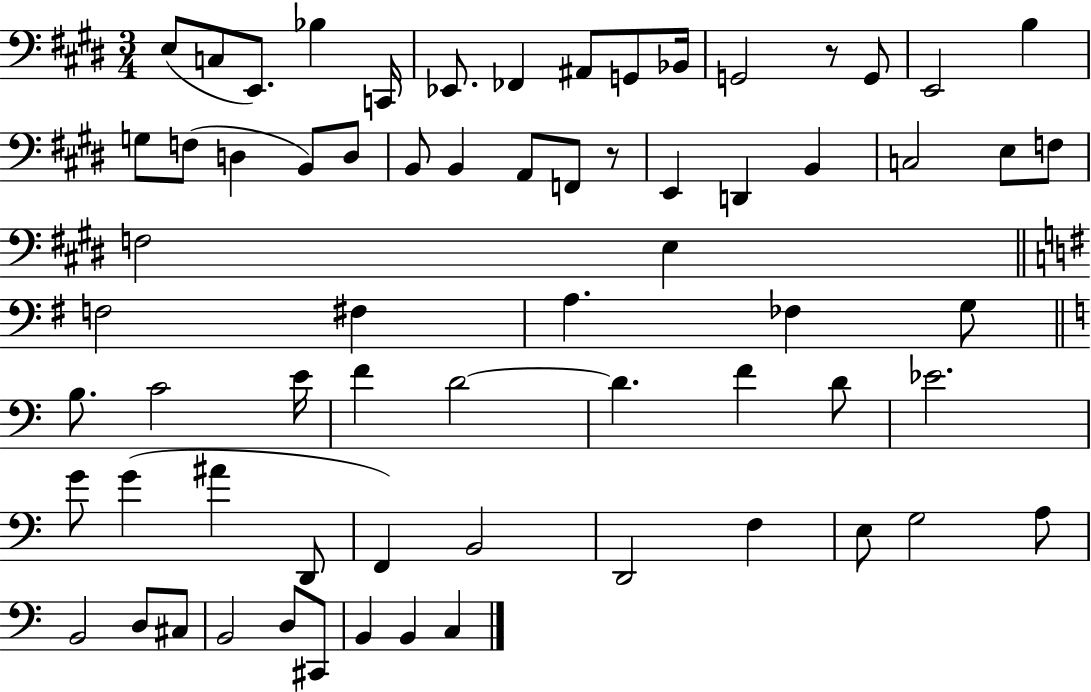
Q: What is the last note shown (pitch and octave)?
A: C3